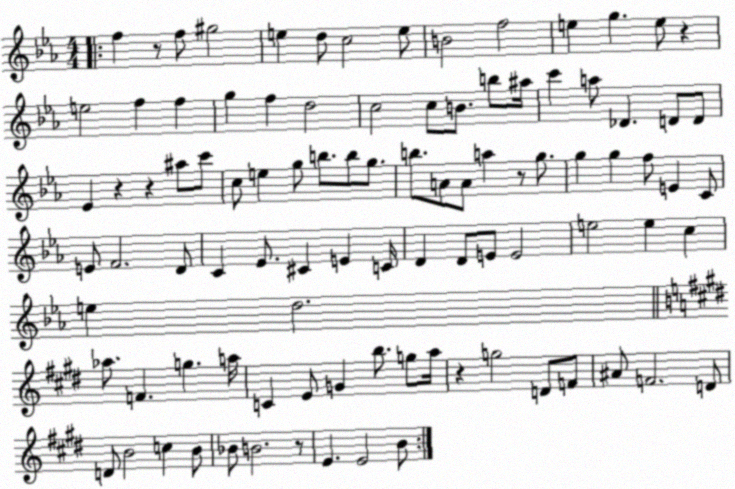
X:1
T:
M:4/4
L:1/8
K:Eb
|: f2 z f ^g4 | =e2 d c4 =e | =B4 f4 | =e2 g3 =e z2 |
=e4 f2 f2 | g2 f2 d4 | c4 c =B3/2 =b ^a/2 | c'2 =a _D3 =D =D |
E2 z2 z2 ^a c' | c =e2 g =b3/2 =b g3/2 | =b3/2 =A =A =a2 z g3/2 | g2 g2 f =E2 C |
=E F6 D | C2 E3/2 ^C2 =E2 =C/2 | D2 D =E =E4 | =e4 =e2 c2 |
=e2 d6 ||
K:E
_a3/2 =F3 =g3 =a/2 | =C2 E =G2 b3/2 =g a/2 | z2 =g4 =D =F | ^A =F6 =D |
=D B4 =c2 B | _B =B6 z | E3 E4 B :|